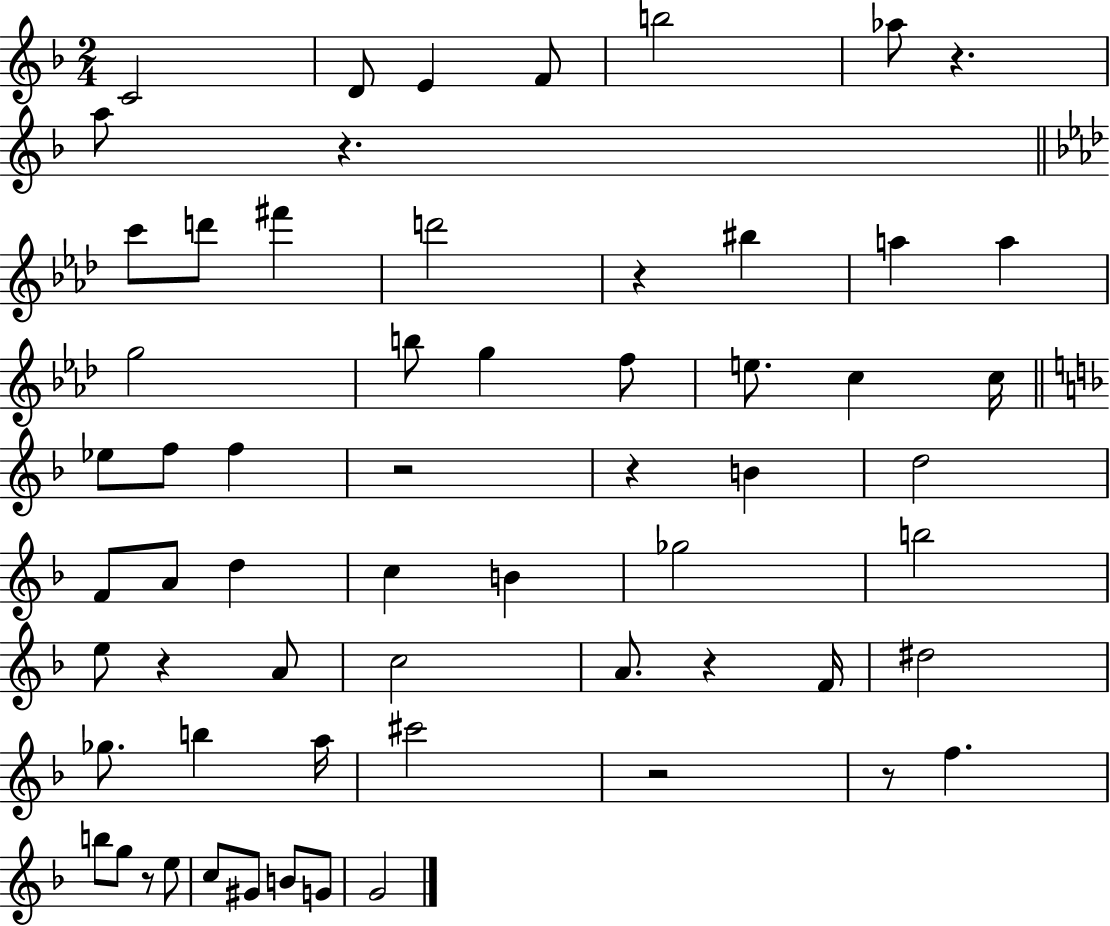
C4/h D4/e E4/q F4/e B5/h Ab5/e R/q. A5/e R/q. C6/e D6/e F#6/q D6/h R/q B#5/q A5/q A5/q G5/h B5/e G5/q F5/e E5/e. C5/q C5/s Eb5/e F5/e F5/q R/h R/q B4/q D5/h F4/e A4/e D5/q C5/q B4/q Gb5/h B5/h E5/e R/q A4/e C5/h A4/e. R/q F4/s D#5/h Gb5/e. B5/q A5/s C#6/h R/h R/e F5/q. B5/e G5/e R/e E5/e C5/e G#4/e B4/e G4/e G4/h